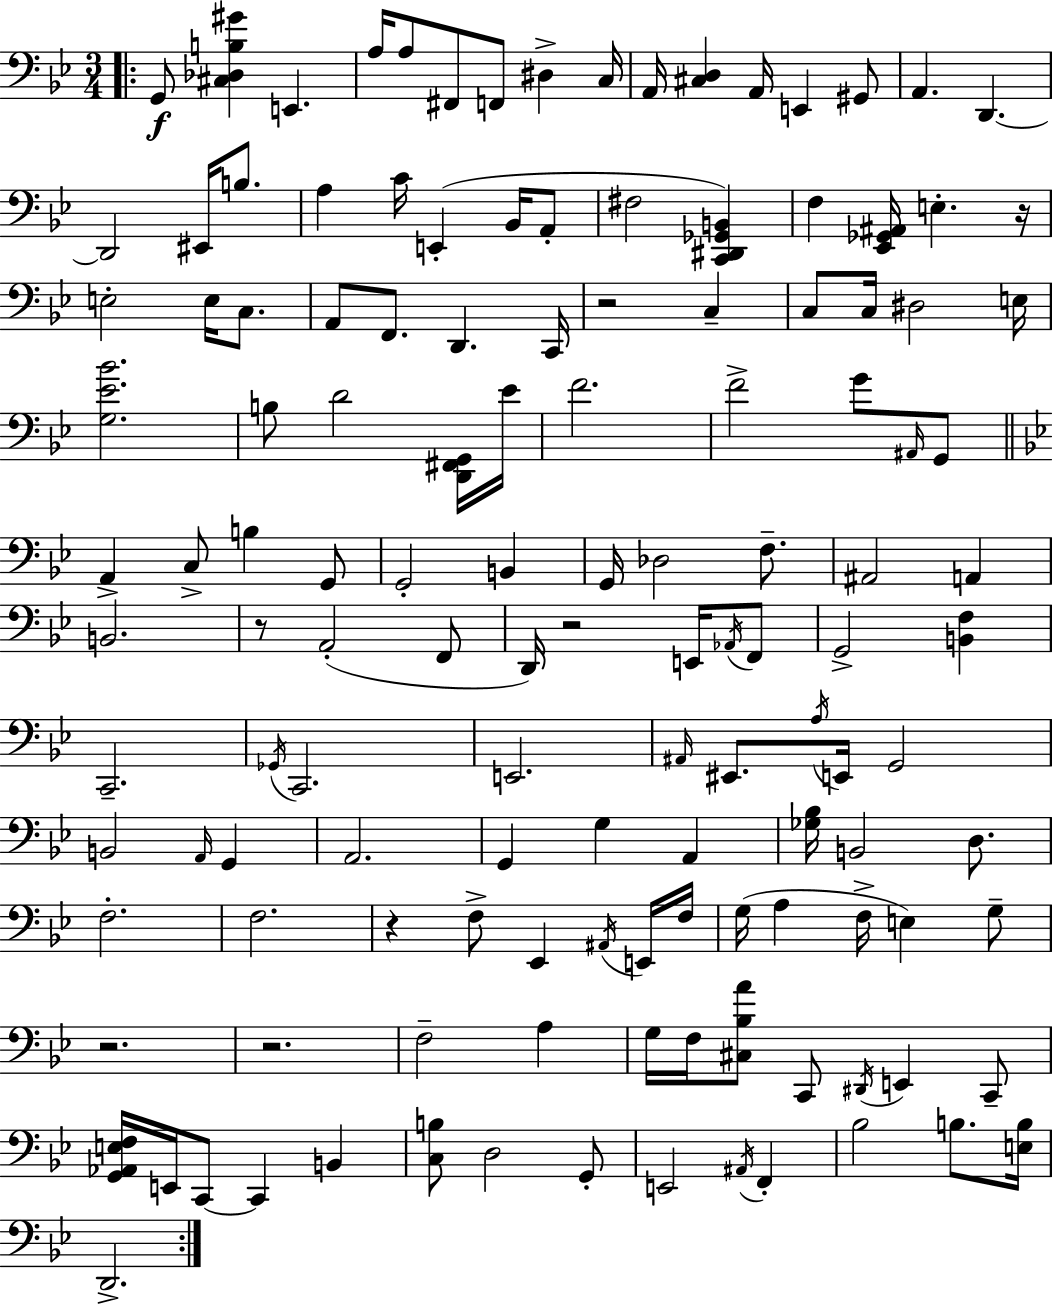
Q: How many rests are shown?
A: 7